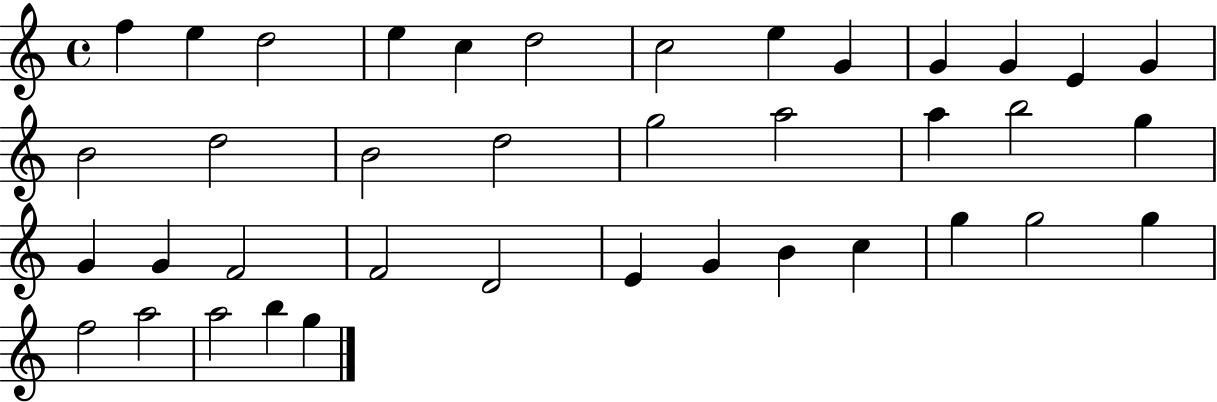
X:1
T:
M:C
L:1/8
K:C
f2 e2 d4 | e2 c2 d4 | c4 e2 G2 | G2 G2 E2 G2 |
B4 d4 | B4 d4 | g4 a4 | a2 b4 g2 |
G2 G2 F4 | F4 D4 | E2 G2 B2 c2 | g2 g4 g2 |
f4 a4 | a4 b2 g2 |]